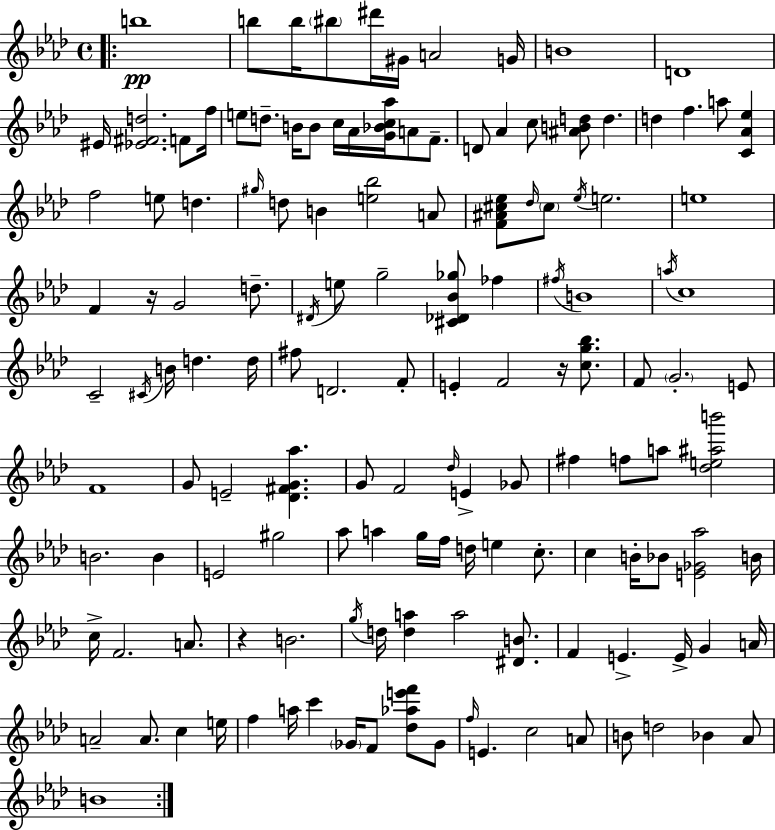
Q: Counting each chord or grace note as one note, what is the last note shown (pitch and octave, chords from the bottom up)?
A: B4